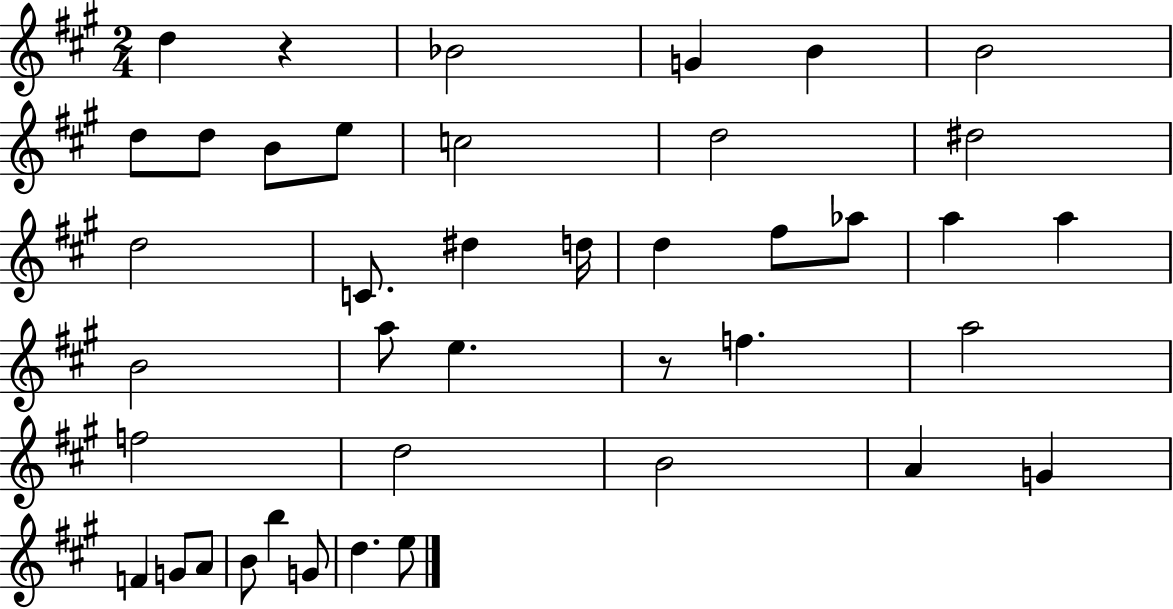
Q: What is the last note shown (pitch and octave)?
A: E5